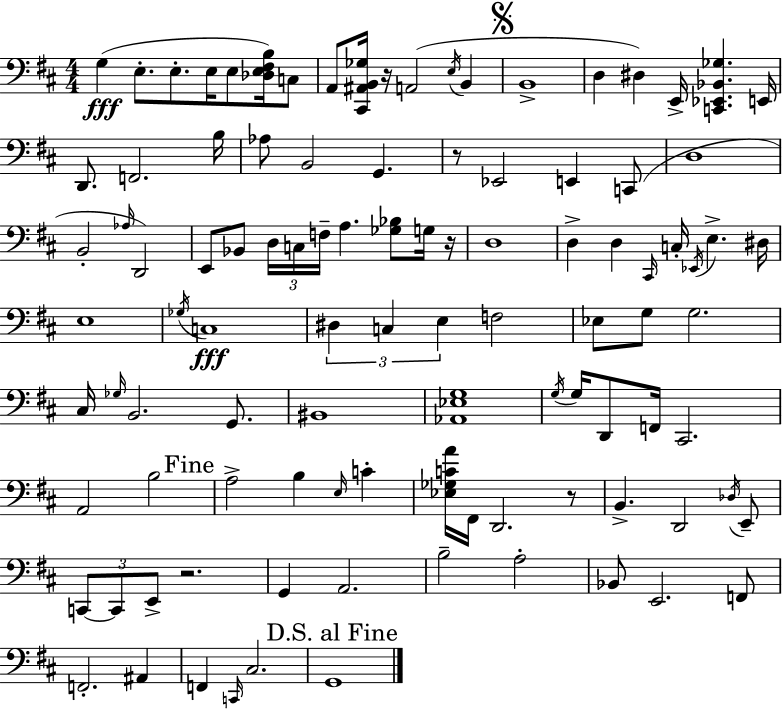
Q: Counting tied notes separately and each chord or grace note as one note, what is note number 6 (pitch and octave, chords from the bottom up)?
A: [Db3,E3,F#3,B3]